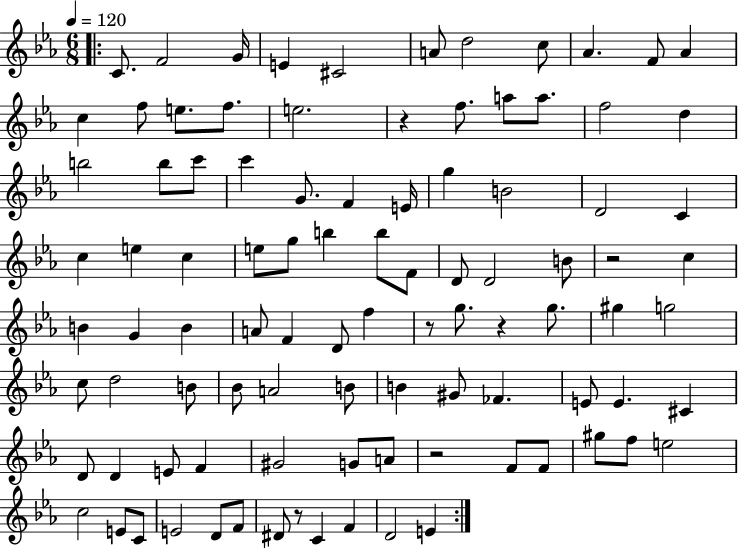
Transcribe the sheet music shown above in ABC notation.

X:1
T:
M:6/8
L:1/8
Q:1/4=120
K:Eb
|: C3/2 F4 G/2 | =E2 ^C4 | =A d4 c | A3 F A2 |
c2 f =e3/2 f3/2 | =e6 | z2 f3/2 =a =a3/2 | f4 d2 |
=b4 =b c' | c'2 G3/2 F2 =E/2 | g2 =B4 | D4 C2 |
c2 =e2 c2 | =e g =b2 =b F | D D4 =B | z4 c2 |
=B2 G2 =B2 | =A F2 D f2 | z g3/2 z2 g3/2 | ^g2 =g4 |
c d4 =B | B =A4 =B | =B2 ^G _F3 | =E =E3 ^C2 |
D D2 =E F2 | ^G4 =G =A | z4 F F | ^g f =e4 |
c4 =E C | =E4 D F | ^D z C2 F2 | D4 =E2 :|